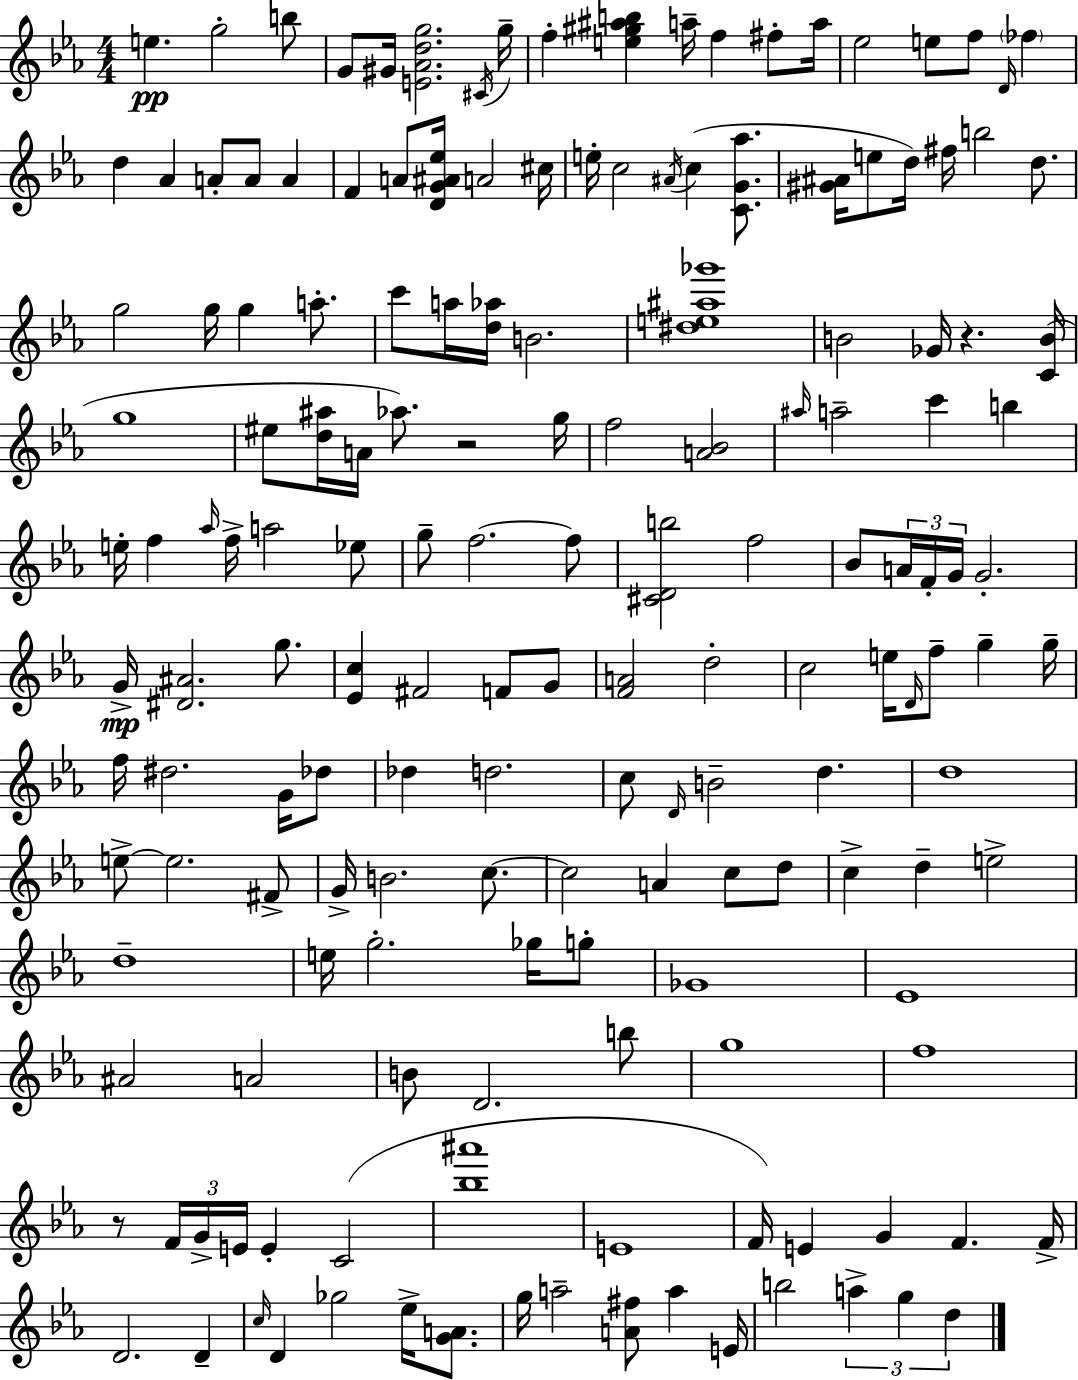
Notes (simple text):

E5/q. G5/h B5/e G4/e G#4/s [E4,Ab4,D5,G5]/h. {C#4/s} G5/s F5/q [E5,G#5,A#5,B5]/q A5/s F5/q F#5/e A5/s Eb5/h E5/e F5/e {D4/s} Fb5/q D5/q Ab4/q A4/e A4/e A4/q F4/q A4/e [D4,G4,A#4,Eb5]/s A4/h C#5/s E5/s C5/h {A#4/s} C5/q [C4,G4,Ab5]/e. [G#4,A#4]/s E5/e D5/s F#5/s B5/h D5/e. G5/h G5/s G5/q A5/e. C6/e A5/s [D5,Ab5]/s B4/h. [D#5,E5,A#5,Gb6]/w B4/h Gb4/s R/q. [C4,B4]/s G5/w E#5/e [D5,A#5]/s A4/s Ab5/e. R/h G5/s F5/h [A4,Bb4]/h {A#5/s} A5/h C6/q B5/q E5/s F5/q {Ab5/s} F5/s A5/h Eb5/e G5/e F5/h. F5/e [C#4,D4,B5]/h F5/h Bb4/e 3(A4/s F4/s G4/s) G4/h. G4/s [D#4,A#4]/h. G5/e. [Eb4,C5]/q F#4/h F4/e G4/e [F4,A4]/h D5/h C5/h E5/s {D4/s} F5/e G5/q G5/s F5/s D#5/h. G4/s Db5/e Db5/q D5/h. C5/e {D4/s} B4/h D5/q. D5/w E5/e E5/h. F#4/e G4/s B4/h. C5/e. C5/h A4/q C5/e D5/e C5/q D5/q E5/h D5/w E5/s G5/h. Gb5/s G5/e Gb4/w Eb4/w A#4/h A4/h B4/e D4/h. B5/e G5/w F5/w R/e 3(F4/s G4/s E4/s) E4/q C4/h [Bb5,A#6]/w E4/w F4/s E4/q G4/q F4/q. F4/s D4/h. D4/q {C5/s} D4/q Gb5/h Eb5/s [G4,A4]/e. G5/s A5/h [A4,F#5]/e A5/q E4/s B5/h 3(A5/q G5/q D5/q)